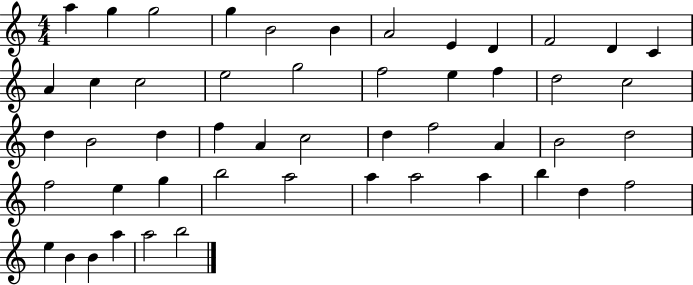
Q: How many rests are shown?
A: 0